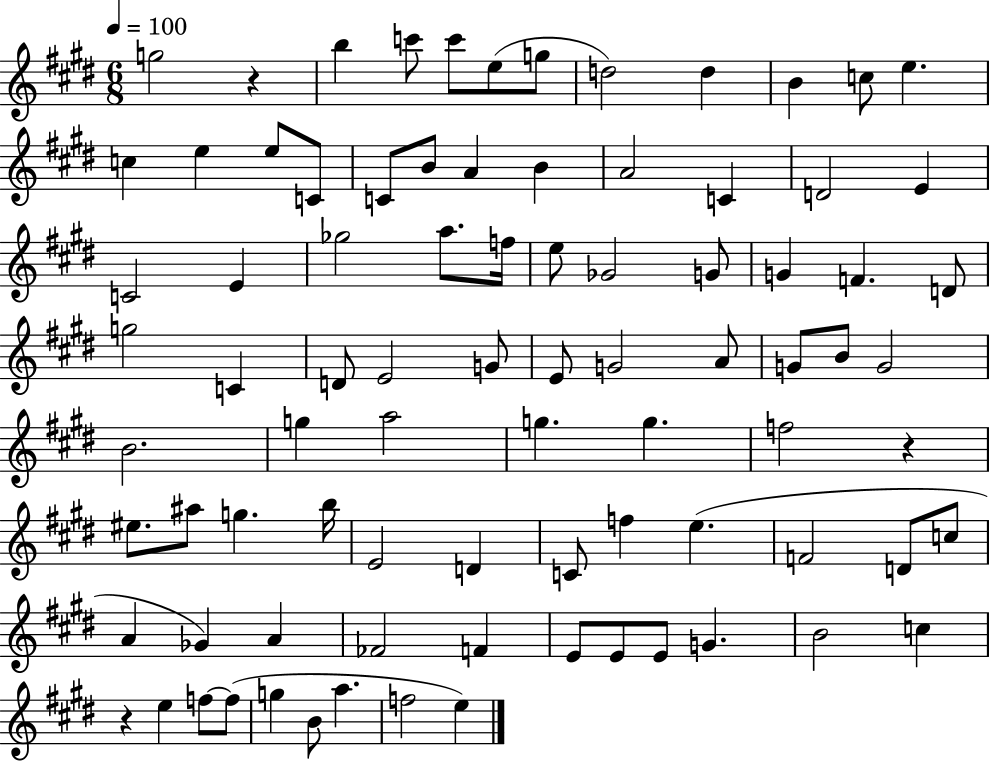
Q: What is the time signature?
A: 6/8